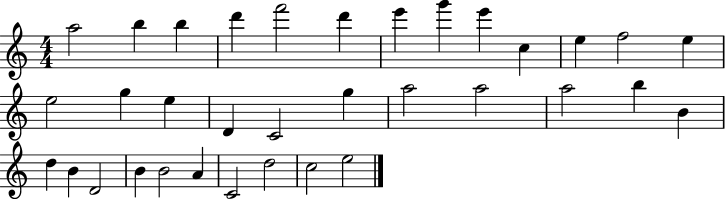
A5/h B5/q B5/q D6/q F6/h D6/q E6/q G6/q E6/q C5/q E5/q F5/h E5/q E5/h G5/q E5/q D4/q C4/h G5/q A5/h A5/h A5/h B5/q B4/q D5/q B4/q D4/h B4/q B4/h A4/q C4/h D5/h C5/h E5/h